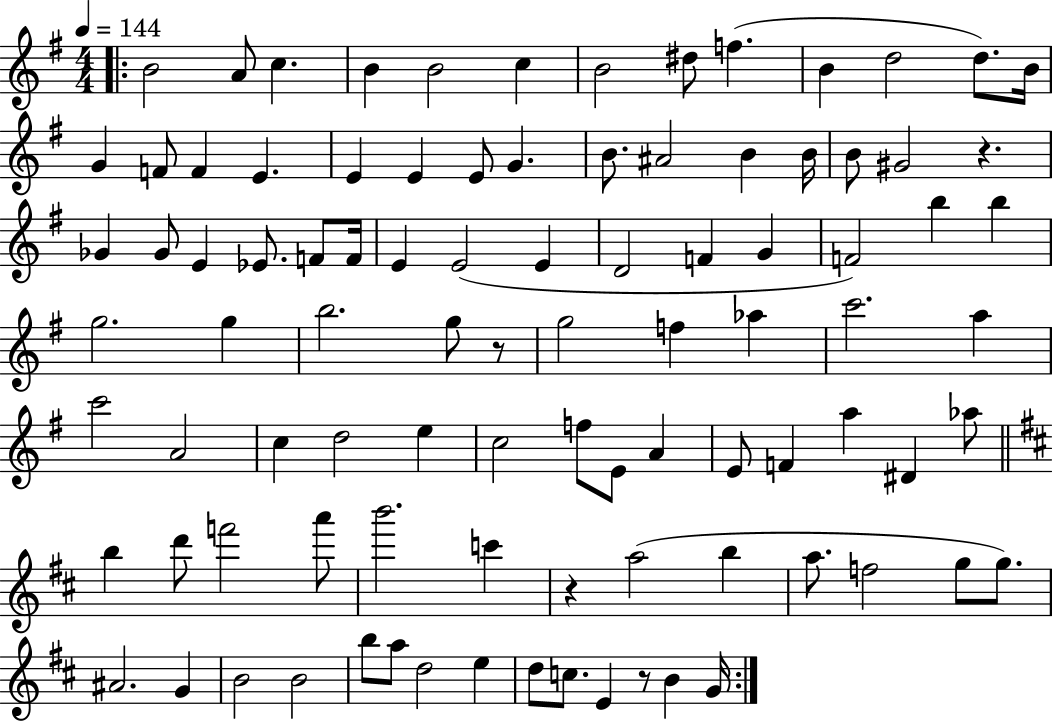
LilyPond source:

{
  \clef treble
  \numericTimeSignature
  \time 4/4
  \key g \major
  \tempo 4 = 144
  \repeat volta 2 { \bar ".|:" b'2 a'8 c''4. | b'4 b'2 c''4 | b'2 dis''8 f''4.( | b'4 d''2 d''8.) b'16 | \break g'4 f'8 f'4 e'4. | e'4 e'4 e'8 g'4. | b'8. ais'2 b'4 b'16 | b'8 gis'2 r4. | \break ges'4 ges'8 e'4 ees'8. f'8 f'16 | e'4 e'2( e'4 | d'2 f'4 g'4 | f'2) b''4 b''4 | \break g''2. g''4 | b''2. g''8 r8 | g''2 f''4 aes''4 | c'''2. a''4 | \break c'''2 a'2 | c''4 d''2 e''4 | c''2 f''8 e'8 a'4 | e'8 f'4 a''4 dis'4 aes''8 | \break \bar "||" \break \key d \major b''4 d'''8 f'''2 a'''8 | b'''2. c'''4 | r4 a''2( b''4 | a''8. f''2 g''8 g''8.) | \break ais'2. g'4 | b'2 b'2 | b''8 a''8 d''2 e''4 | d''8 c''8. e'4 r8 b'4 g'16 | \break }
}